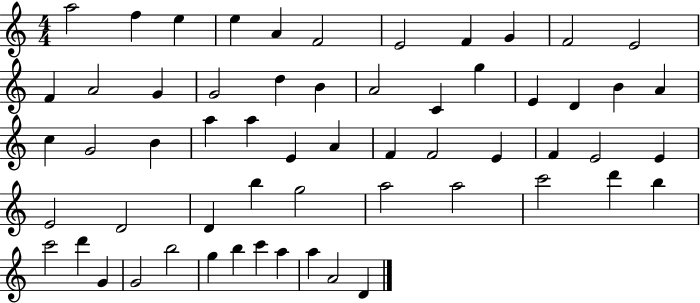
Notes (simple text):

A5/h F5/q E5/q E5/q A4/q F4/h E4/h F4/q G4/q F4/h E4/h F4/q A4/h G4/q G4/h D5/q B4/q A4/h C4/q G5/q E4/q D4/q B4/q A4/q C5/q G4/h B4/q A5/q A5/q E4/q A4/q F4/q F4/h E4/q F4/q E4/h E4/q E4/h D4/h D4/q B5/q G5/h A5/h A5/h C6/h D6/q B5/q C6/h D6/q G4/q G4/h B5/h G5/q B5/q C6/q A5/q A5/q A4/h D4/q